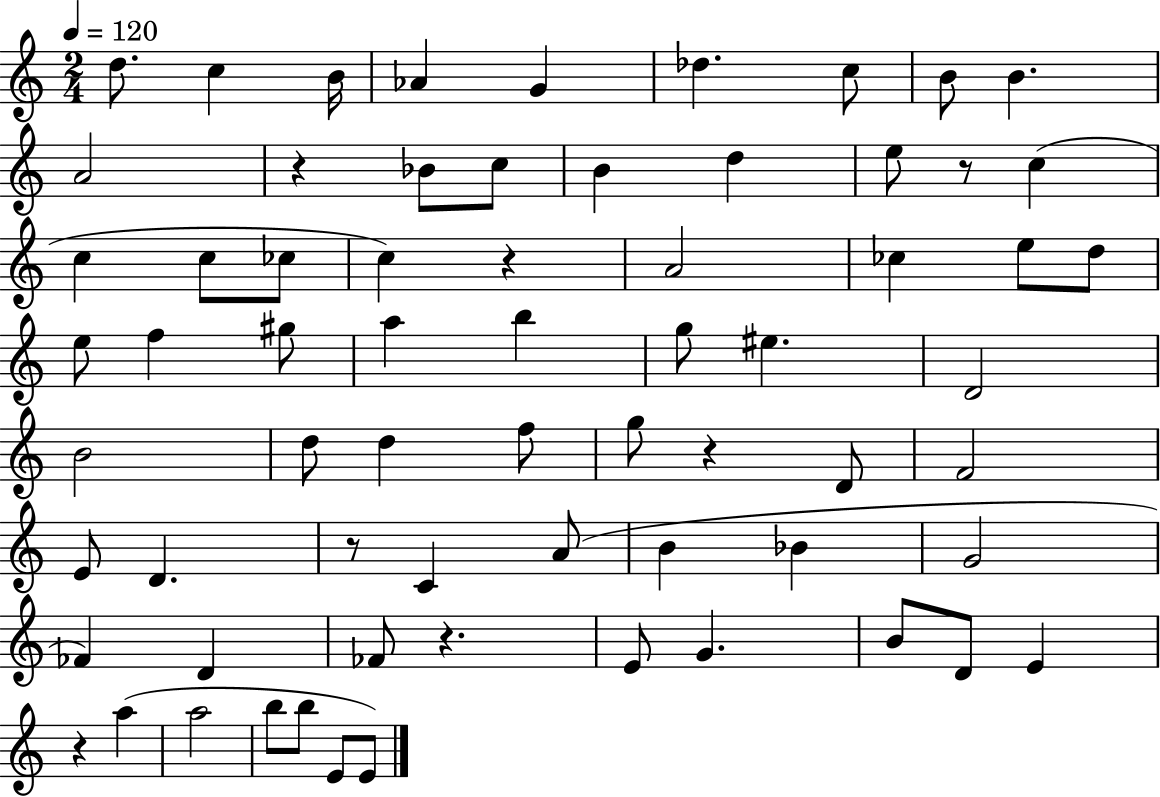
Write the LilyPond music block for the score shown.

{
  \clef treble
  \numericTimeSignature
  \time 2/4
  \key c \major
  \tempo 4 = 120
  d''8. c''4 b'16 | aes'4 g'4 | des''4. c''8 | b'8 b'4. | \break a'2 | r4 bes'8 c''8 | b'4 d''4 | e''8 r8 c''4( | \break c''4 c''8 ces''8 | c''4) r4 | a'2 | ces''4 e''8 d''8 | \break e''8 f''4 gis''8 | a''4 b''4 | g''8 eis''4. | d'2 | \break b'2 | d''8 d''4 f''8 | g''8 r4 d'8 | f'2 | \break e'8 d'4. | r8 c'4 a'8( | b'4 bes'4 | g'2 | \break fes'4) d'4 | fes'8 r4. | e'8 g'4. | b'8 d'8 e'4 | \break r4 a''4( | a''2 | b''8 b''8 e'8 e'8) | \bar "|."
}